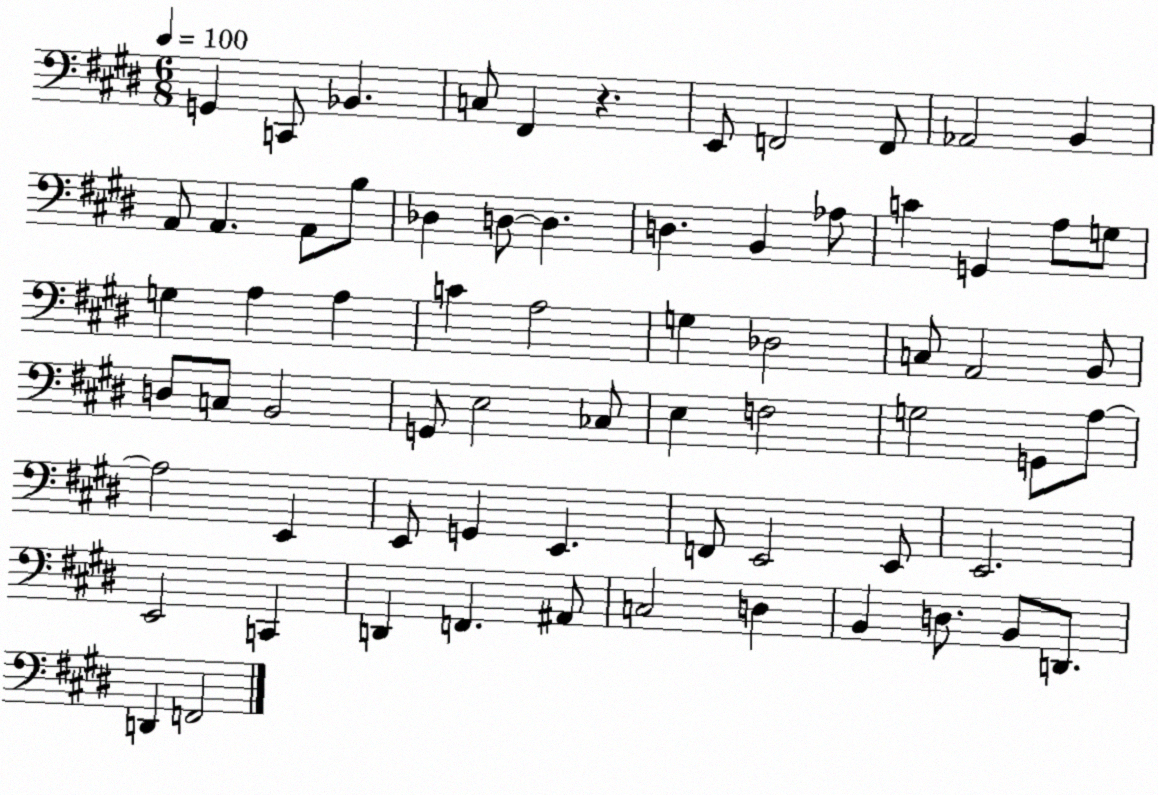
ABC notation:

X:1
T:
M:6/8
L:1/8
Q:1/4=100
K:E clef=bass
=G,,2 =C,, _B,,3 | =C, F,,2 z3 | E,, =F,,4 =F,, | _A,,4 B,,2 |
A,, A,,3 A,, B, | _D,2 =D,- =D,3 | =D,3 B,,2 _A, | =C2 =G,,2 A, =G, |
=G,2 A,2 A,2 | =C2 A,4 | =G,2 _D,4 | =C, A,,4 B,, |
=D, =C, B,,4 | =G,, E,4 _C, | E,2 =F,4 | =G,4 =G,, A,- |
A,4 E,,2 | E,, =G,,2 E,,3 | =F,, E,,4 E,, | E,,6 |
E,,4 =C,,2 | =D,,2 =F,,3 ^A,, | =C,4 =D,2 | B,,2 =D,3/2 B,, =D,,3/2 |
=D,,2 =F,,4 |]